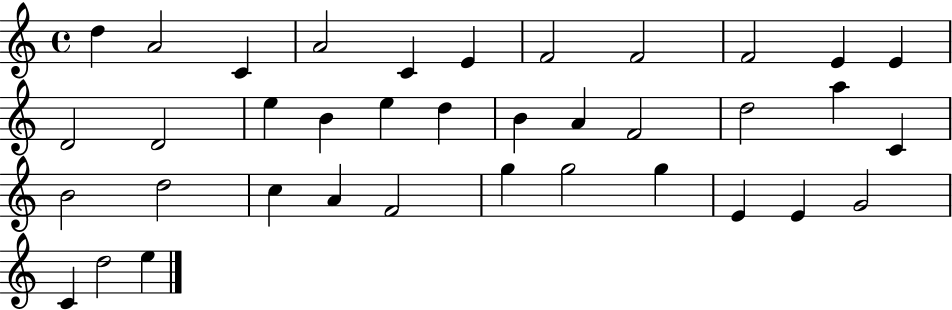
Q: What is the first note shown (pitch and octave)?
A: D5